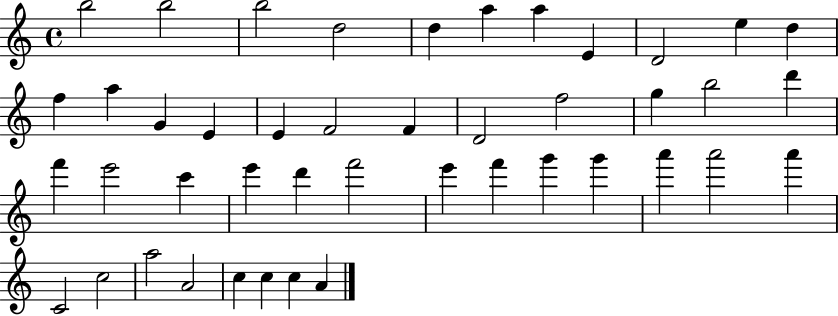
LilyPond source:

{
  \clef treble
  \time 4/4
  \defaultTimeSignature
  \key c \major
  b''2 b''2 | b''2 d''2 | d''4 a''4 a''4 e'4 | d'2 e''4 d''4 | \break f''4 a''4 g'4 e'4 | e'4 f'2 f'4 | d'2 f''2 | g''4 b''2 d'''4 | \break f'''4 e'''2 c'''4 | e'''4 d'''4 f'''2 | e'''4 f'''4 g'''4 g'''4 | a'''4 a'''2 a'''4 | \break c'2 c''2 | a''2 a'2 | c''4 c''4 c''4 a'4 | \bar "|."
}